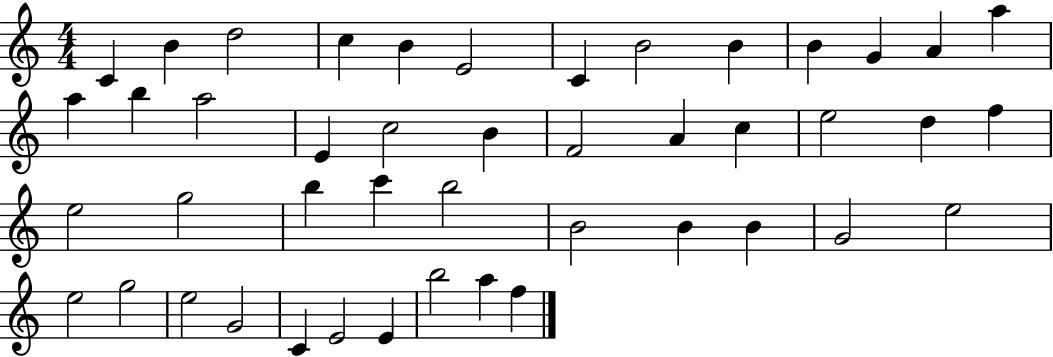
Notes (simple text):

C4/q B4/q D5/h C5/q B4/q E4/h C4/q B4/h B4/q B4/q G4/q A4/q A5/q A5/q B5/q A5/h E4/q C5/h B4/q F4/h A4/q C5/q E5/h D5/q F5/q E5/h G5/h B5/q C6/q B5/h B4/h B4/q B4/q G4/h E5/h E5/h G5/h E5/h G4/h C4/q E4/h E4/q B5/h A5/q F5/q